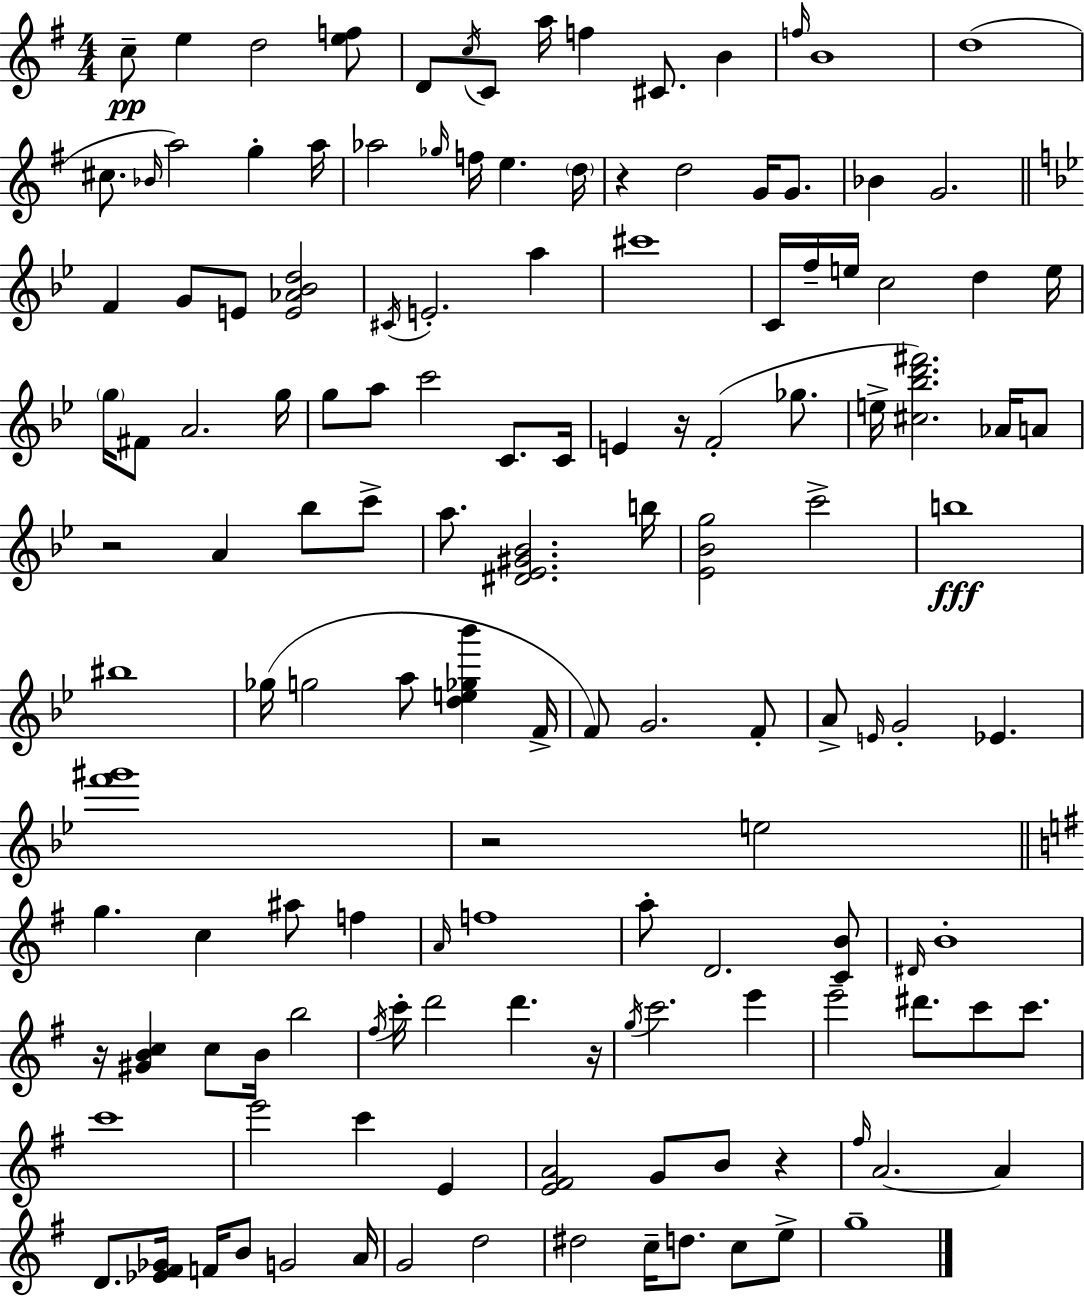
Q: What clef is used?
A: treble